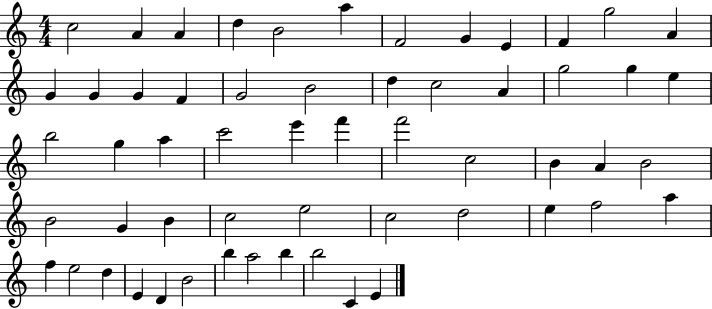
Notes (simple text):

C5/h A4/q A4/q D5/q B4/h A5/q F4/h G4/q E4/q F4/q G5/h A4/q G4/q G4/q G4/q F4/q G4/h B4/h D5/q C5/h A4/q G5/h G5/q E5/q B5/h G5/q A5/q C6/h E6/q F6/q F6/h C5/h B4/q A4/q B4/h B4/h G4/q B4/q C5/h E5/h C5/h D5/h E5/q F5/h A5/q F5/q E5/h D5/q E4/q D4/q B4/h B5/q A5/h B5/q B5/h C4/q E4/q